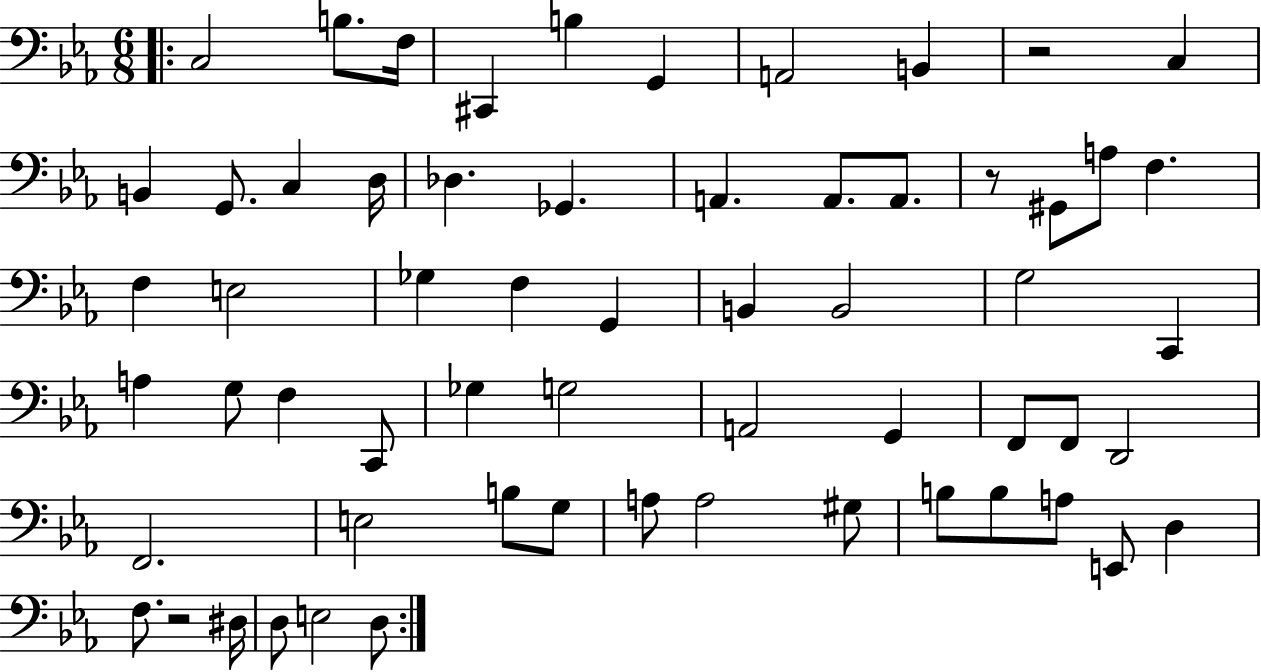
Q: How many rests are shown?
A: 3